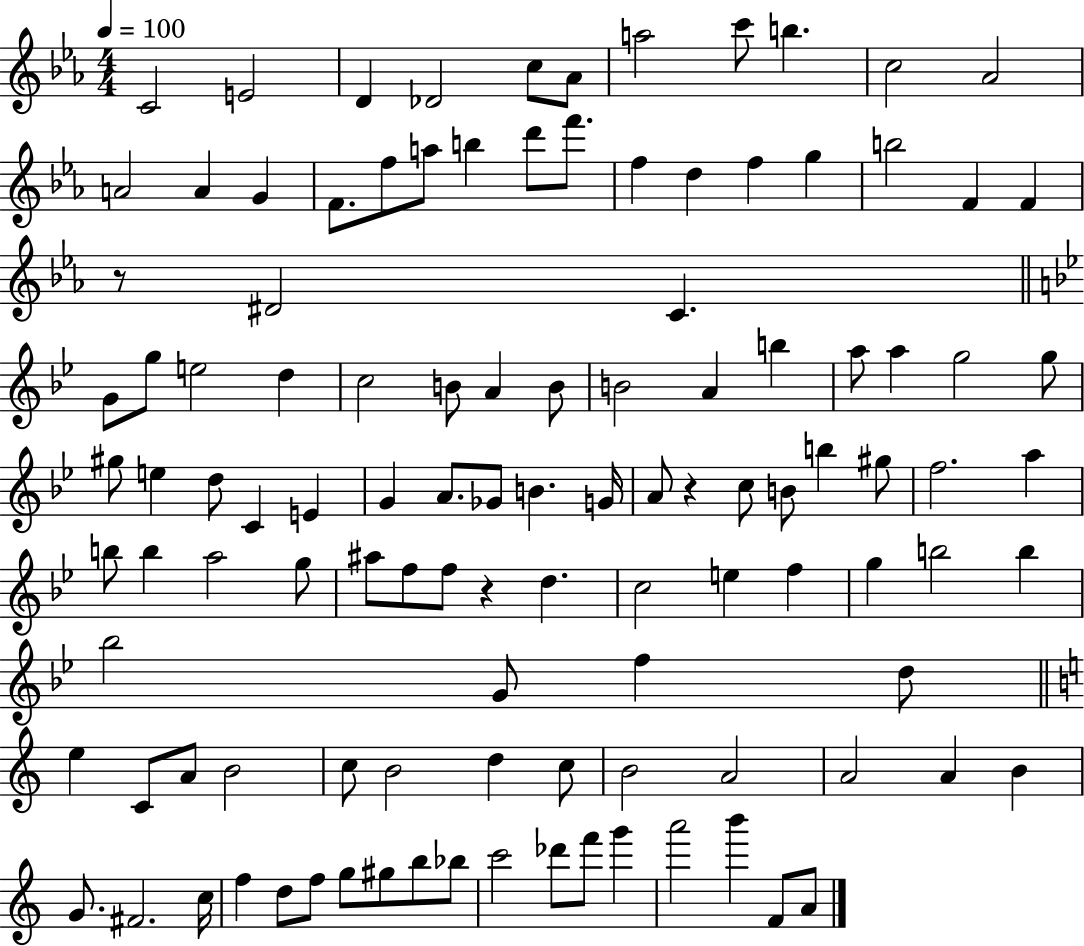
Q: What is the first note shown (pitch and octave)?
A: C4